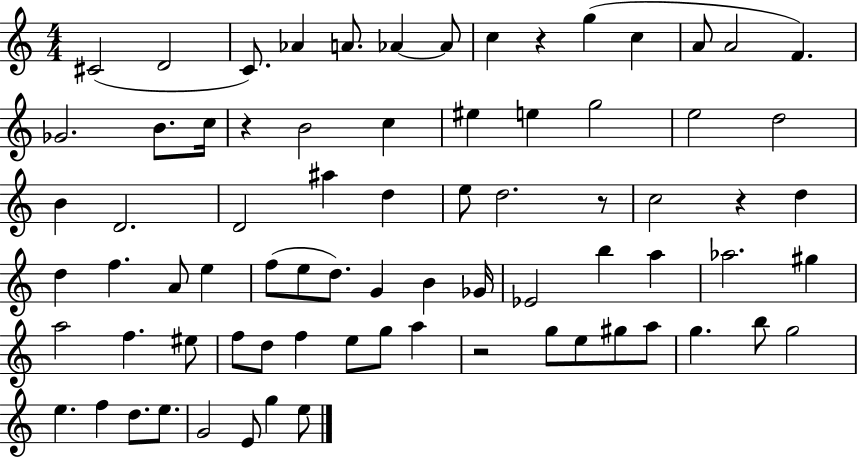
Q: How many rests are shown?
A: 5